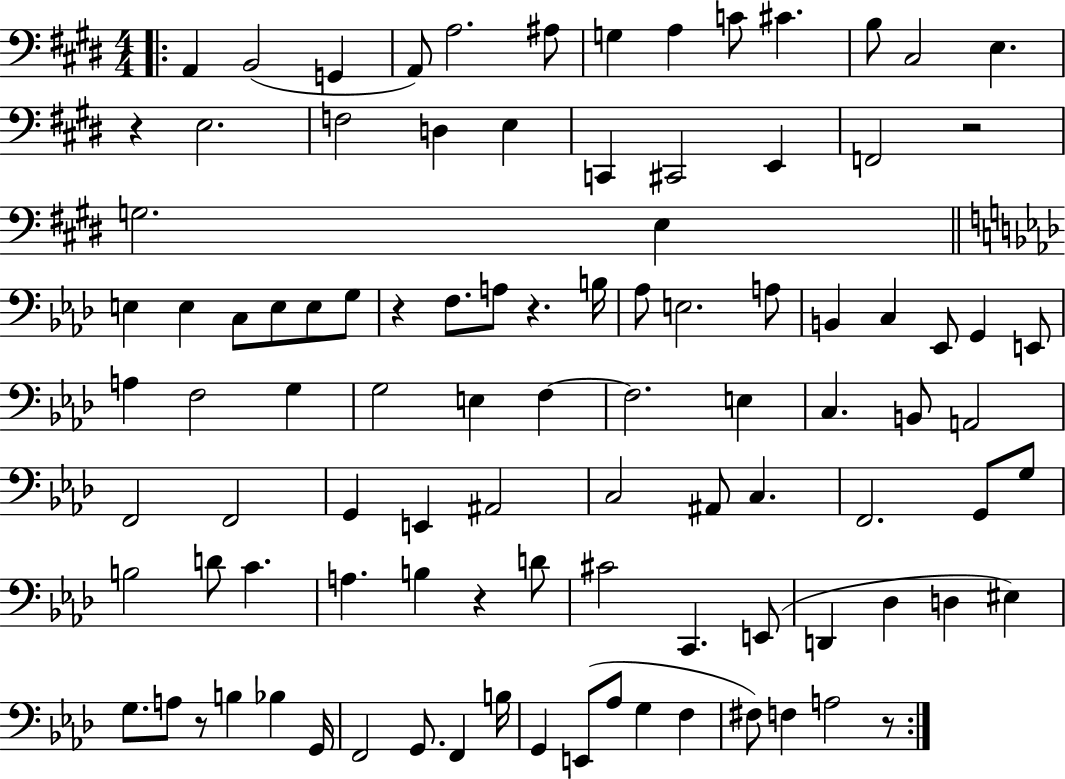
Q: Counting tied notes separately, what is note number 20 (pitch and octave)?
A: E2